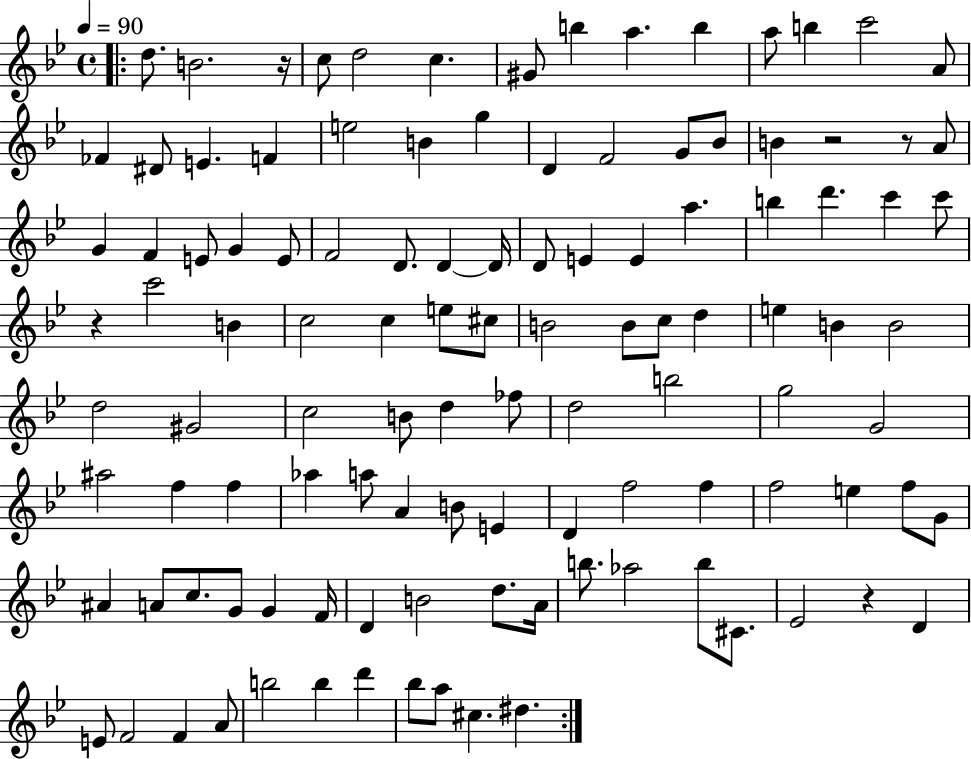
D5/e. B4/h. R/s C5/e D5/h C5/q. G#4/e B5/q A5/q. B5/q A5/e B5/q C6/h A4/e Fb4/q D#4/e E4/q. F4/q E5/h B4/q G5/q D4/q F4/h G4/e Bb4/e B4/q R/h R/e A4/e G4/q F4/q E4/e G4/q E4/e F4/h D4/e. D4/q D4/s D4/e E4/q E4/q A5/q. B5/q D6/q. C6/q C6/e R/q C6/h B4/q C5/h C5/q E5/e C#5/e B4/h B4/e C5/e D5/q E5/q B4/q B4/h D5/h G#4/h C5/h B4/e D5/q Fb5/e D5/h B5/h G5/h G4/h A#5/h F5/q F5/q Ab5/q A5/e A4/q B4/e E4/q D4/q F5/h F5/q F5/h E5/q F5/e G4/e A#4/q A4/e C5/e. G4/e G4/q F4/s D4/q B4/h D5/e. A4/s B5/e. Ab5/h B5/e C#4/e. Eb4/h R/q D4/q E4/e F4/h F4/q A4/e B5/h B5/q D6/q Bb5/e A5/e C#5/q. D#5/q.